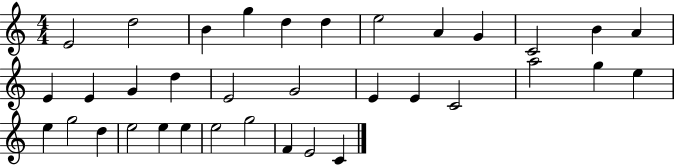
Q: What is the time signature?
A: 4/4